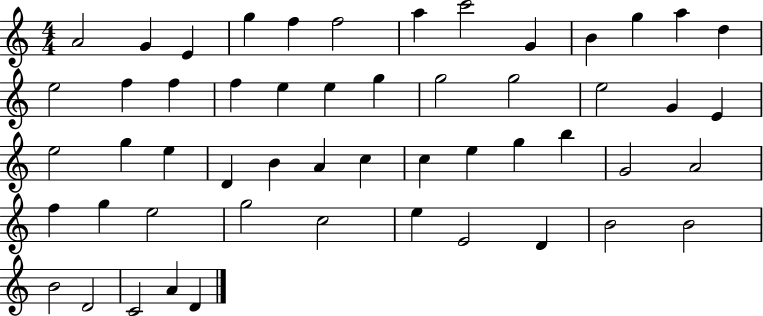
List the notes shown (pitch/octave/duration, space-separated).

A4/h G4/q E4/q G5/q F5/q F5/h A5/q C6/h G4/q B4/q G5/q A5/q D5/q E5/h F5/q F5/q F5/q E5/q E5/q G5/q G5/h G5/h E5/h G4/q E4/q E5/h G5/q E5/q D4/q B4/q A4/q C5/q C5/q E5/q G5/q B5/q G4/h A4/h F5/q G5/q E5/h G5/h C5/h E5/q E4/h D4/q B4/h B4/h B4/h D4/h C4/h A4/q D4/q